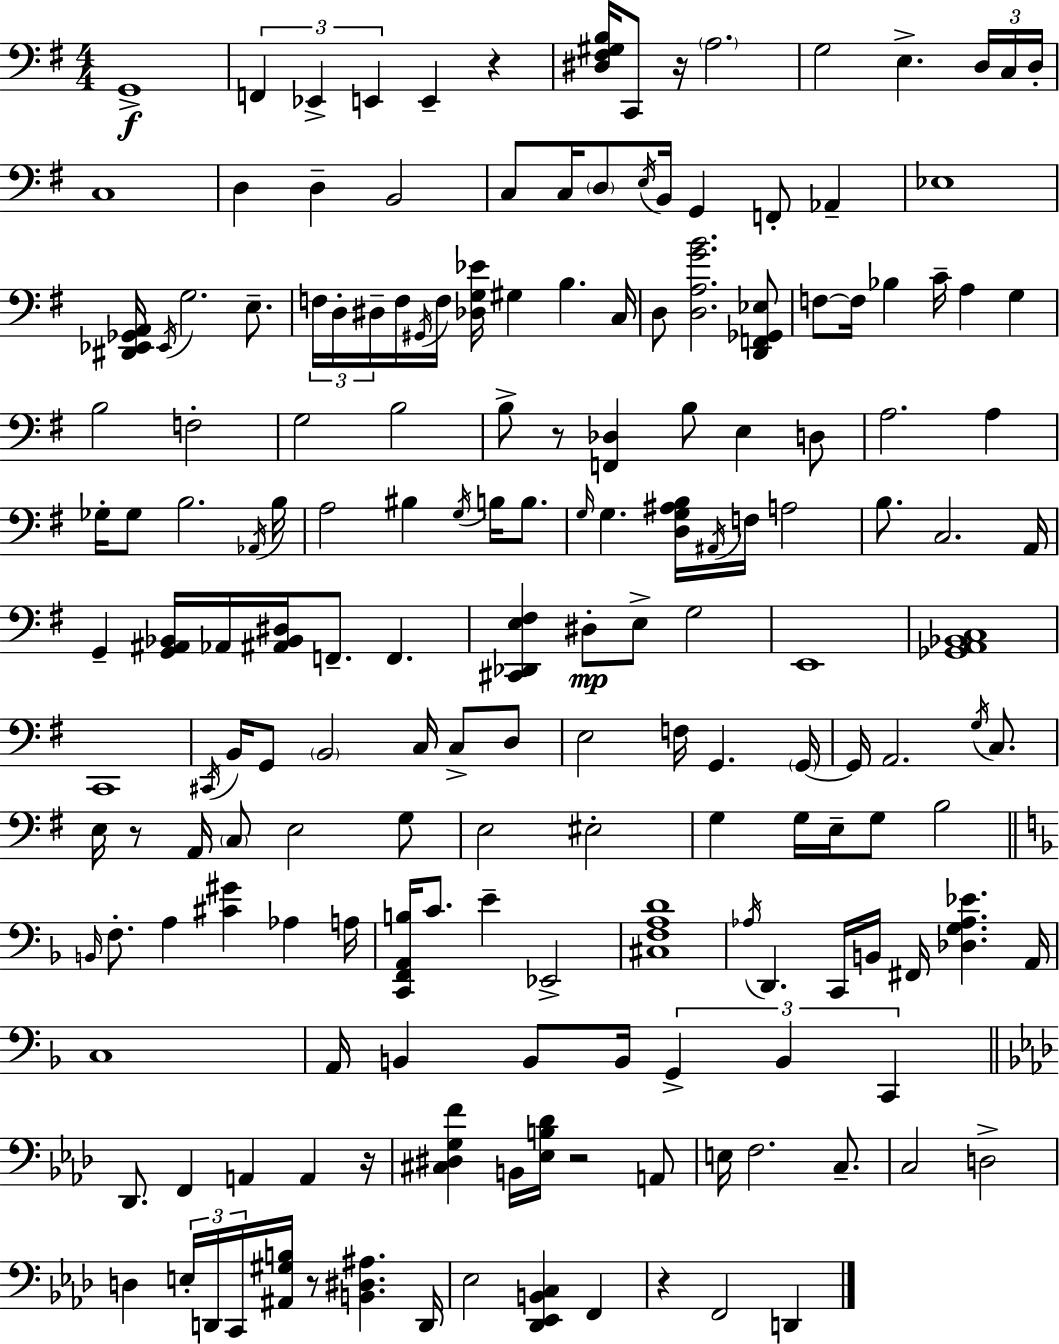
X:1
T:
M:4/4
L:1/8
K:Em clef=bass
!f!!accent!G,,8 | (3=F,,2 !accent!_E,,2 =E,,2 !tenuto!=E,,2 z2 | [^D,F,^G,B,]/2 C,, z/2 A,6 | G,4 !accent!E,3 (3D,/2 C,/2 .D,/2 |
C,8 | D,2 !tenuto!D,2 B,,4 | C, C,/2 D, {/E,/2} B,,/2 G,,2 .=F,, !tenuto!_A,,2 | _E,8 |
[^D,,_E,,_G,,A,,]/2 {/_E,,/2} =G,6 !tenuto!=E,3/2 | (3=F,/2 .D,/2 !tenuto!^D,/2 =F,/2 {/^G,,/2} =F,/2 [_D,=G,_E]/2 ^G,2 B,3 C,/2 | D, [D,A,GB]6 [D,,=F,,_G,,_E,] | =F,- =F,/2 _B,2 !tenuto!C/2 A,2 G,2 |
B,4 .=F,4 | G,4 B,4 | !accent!B, z [=F,,_D,]2 B, E,2 =D, | A,6 A,2 |
._G,/2 _G, B,6 {/_A,,/2} B,/2 | A,4 ^B,2 {/G,/2} =B,/2 =B,3/2 | {G,/2} G,3 [D,G,^A,B,]/2 {/^A,,/2} =F,/2 =A,4 | B,3/2 C,6 A,,/2 |
!tenuto!G,,2 [G,,^A,,_B,,]/2 _A,,/2 [^A,,_B,,^D,]/2 !tenuto!=F,,3/2 =F,,3 | [^C,,_D,,E,F,]2 !mp!.^D, !accent!E, G,4 | E,,8 | [_G,,A,,_B,,C,]8 |
C,,8 | {/^C,,/2} B,,/2 G,, B,,4 =C,/2 !accent!=C, D, | E,4 =F,/2 G,,3 G,,/2- | G,,/2 A,,6 {/G,/2} C,3/2 |
E,/2 z A,,/2 C, E,4 G, | E,4 .^E,4 | G,2 G,/2 !tenuto!E,/2 G, B,4 ||
K:F clef=bass
{=B,,/2} .F,3/2 A,2 [^C^G]2 _A,2 =A,/2 | [C,,F,,A,,=B,]/2 C3/2 !tenuto!E2 !accent!_E,,4 | [^C,F,A,D]8 | {/_A,/2} D,,3 C,,/2 =B,,/2 ^F,,/2 [_D,G,_A,_E]3 =A,,/2 |
C,8 | A,,/2 =B,,2 =B,, =B,,/2 (3!accent!G,,2 =B,,2 C,,2 ||
K:Fm clef=bass
D,,3/2 F,,2 =A,,2 =A,,2 z/2 | [^C,^D,G,F]2 =B,,/2 [E,=B,_D]/2 z4 =A,, | =E,/2 F,6 !tenuto!C,3/2 | C,4 !accent!=D,4 |
=D,2 (3.=E,/2 =D,,/2 C,,/2 [^A,,^G,=B,]/2 z [=B,,^D,^A,]3 =D,,/2 | E,4 [D,,E,,=B,,C,]2 F,,2 | z2 F,,4 =D,,2 |]